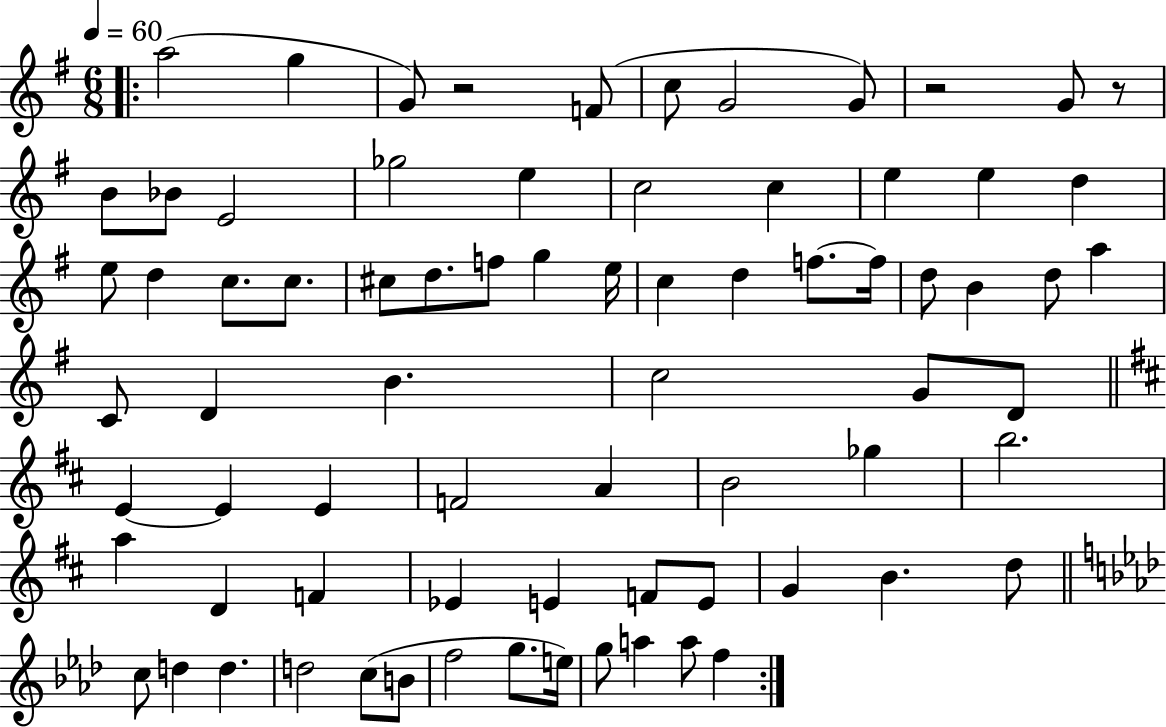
{
  \clef treble
  \numericTimeSignature
  \time 6/8
  \key g \major
  \tempo 4 = 60
  \repeat volta 2 { \bar ".|:" a''2( g''4 | g'8) r2 f'8( | c''8 g'2 g'8) | r2 g'8 r8 | \break b'8 bes'8 e'2 | ges''2 e''4 | c''2 c''4 | e''4 e''4 d''4 | \break e''8 d''4 c''8. c''8. | cis''8 d''8. f''8 g''4 e''16 | c''4 d''4 f''8.~ f''16 | d''8 b'4 d''8 a''4 | \break c'8 d'4 b'4. | c''2 g'8 d'8 | \bar "||" \break \key b \minor e'4~ e'4 e'4 | f'2 a'4 | b'2 ges''4 | b''2. | \break a''4 d'4 f'4 | ees'4 e'4 f'8 e'8 | g'4 b'4. d''8 | \bar "||" \break \key aes \major c''8 d''4 d''4. | d''2 c''8( b'8 | f''2 g''8. e''16) | g''8 a''4 a''8 f''4 | \break }
}